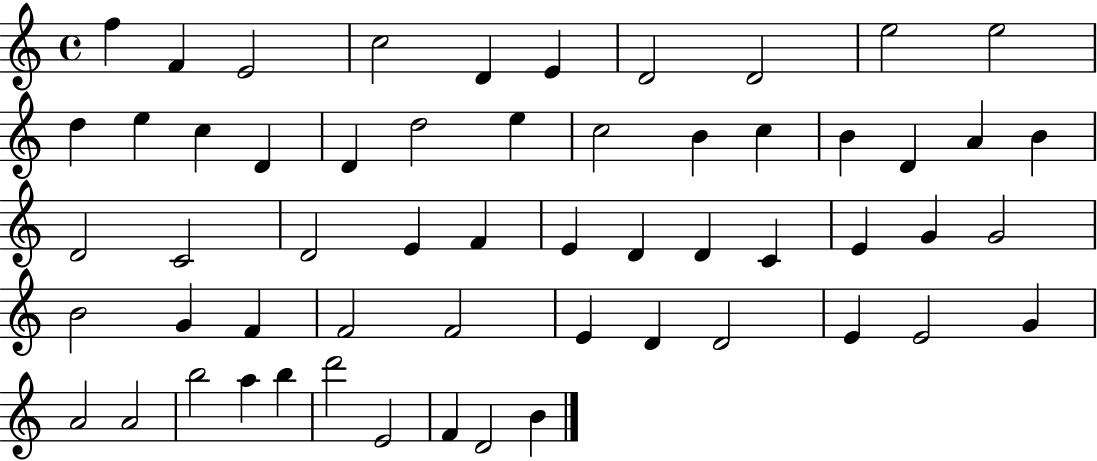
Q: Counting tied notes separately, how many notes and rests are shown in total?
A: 57